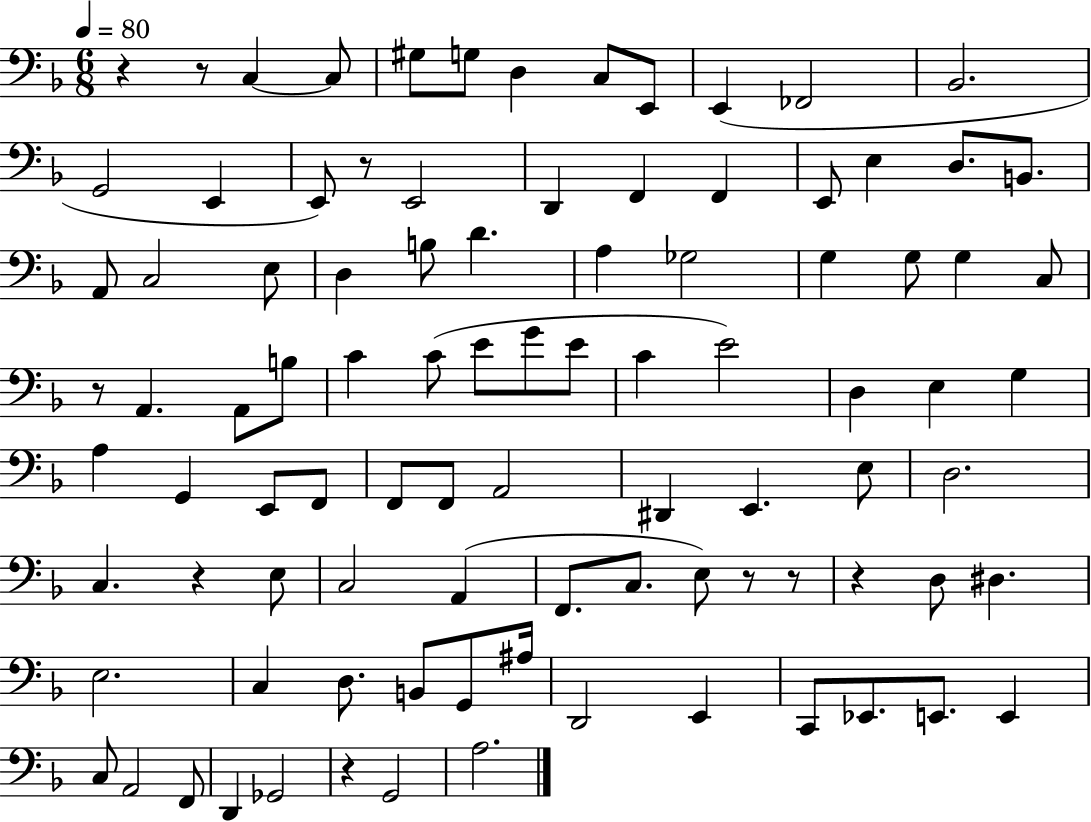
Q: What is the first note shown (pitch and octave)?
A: C3